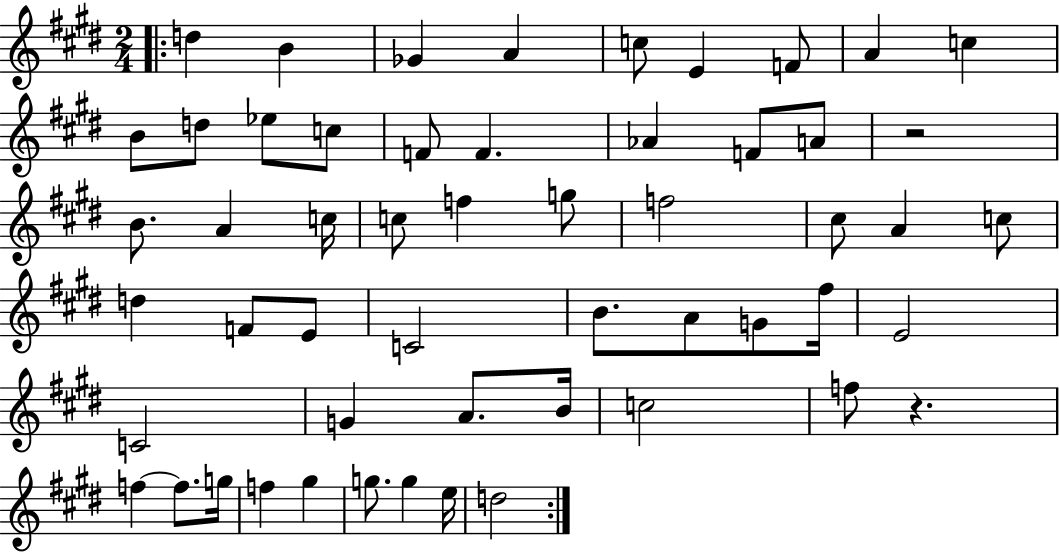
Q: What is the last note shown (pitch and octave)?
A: D5